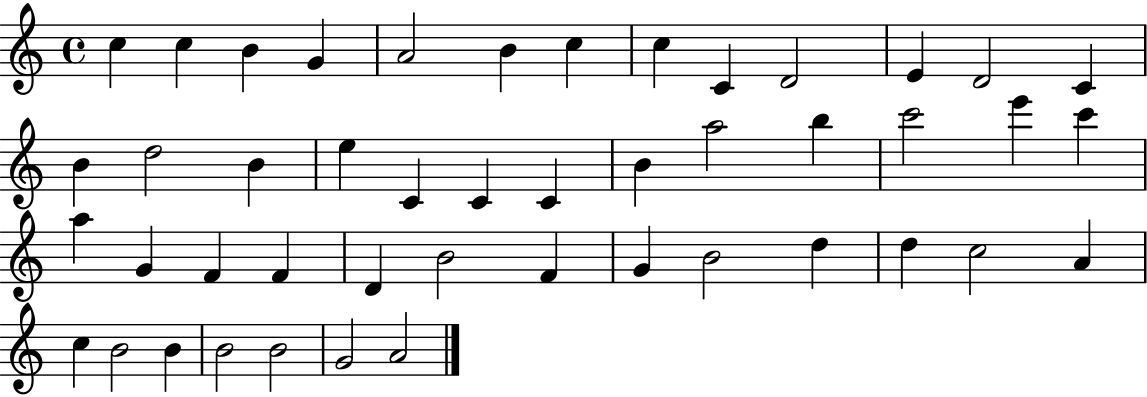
C5/q C5/q B4/q G4/q A4/h B4/q C5/q C5/q C4/q D4/h E4/q D4/h C4/q B4/q D5/h B4/q E5/q C4/q C4/q C4/q B4/q A5/h B5/q C6/h E6/q C6/q A5/q G4/q F4/q F4/q D4/q B4/h F4/q G4/q B4/h D5/q D5/q C5/h A4/q C5/q B4/h B4/q B4/h B4/h G4/h A4/h